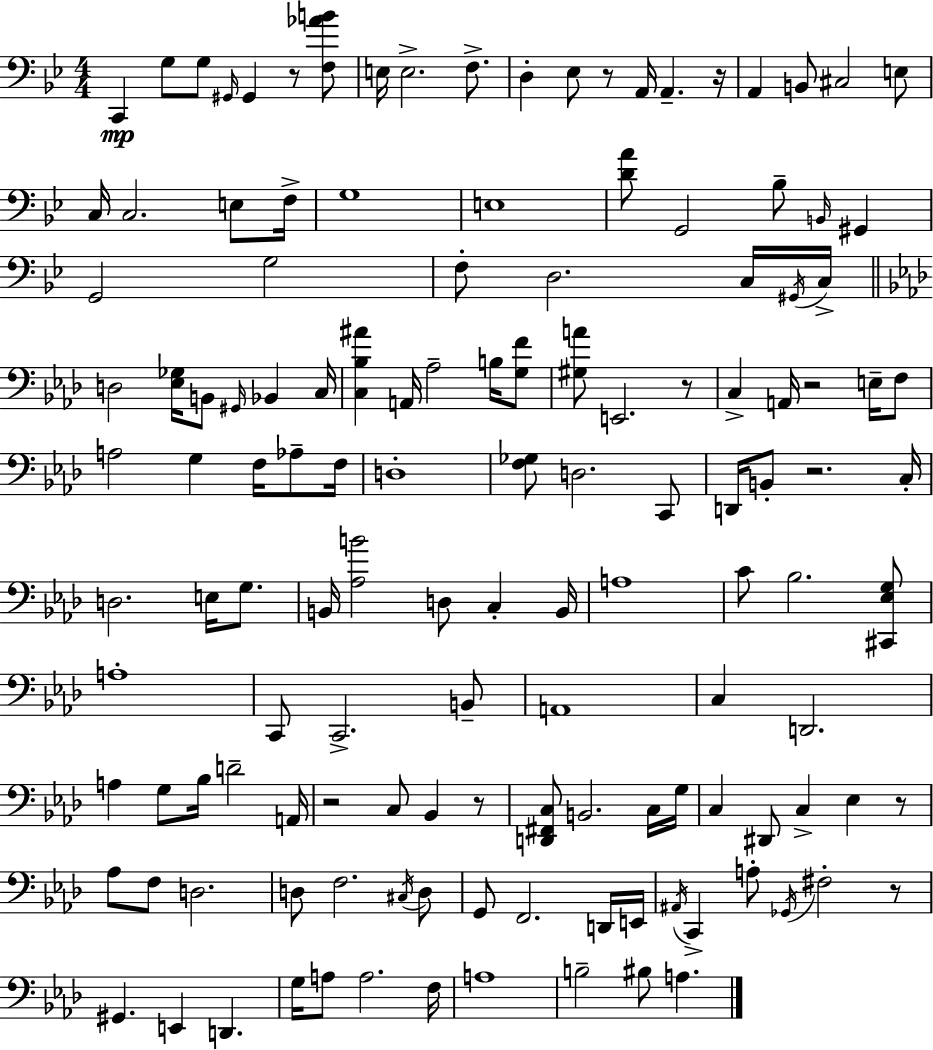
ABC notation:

X:1
T:
M:4/4
L:1/8
K:Bb clef=bass
!mp!C,,2 G, G, {^G,,/2} ^G,,2 z [F,_A=B] | =E,/2 !accent!=E,6 !accent!F,3/2 | .D,2 E, z A,,/2 !tenuto!A,,3 z/2 | A,,2 =B,, ^C,4 =E, |
C,/2 C,6 =E, !accent!F,/2 | G,8 | =E,8 | [DA] G,,4 !tenuto!B, {=B,,/2} ^G,,2 |
G,,4 G,4 | .F, D,6 C,/2 {/^G,,/2} !accent!C,/2 ||
K:Ab clef=bass
=D,4 [E,_G,]/2 =B,, {^G,,/2} _B,,2 C,/2 | [C,B,^A]2 =A,,/2 !tenuto!_A,4 =B,/2 [G,F] | [^G,=A] =E,,6 z | !accent!C,2 =A,,/2 z4 !tenuto!=E,/2 F, |
=A,4 G,2 F,/2 !tenuto!_A, F,/2 | .=D,8 | [F,_G,] =D,6 C,, | =D,,/2 .=B,, z6 .C,/2 |
=D,6 =E,/2 G,3/2 | =B,,/2 [A,=B]4 =D, .C,2 =B,,/2 | =A,8 | C B,6 [^C,,E,G,] |
.=A,8 | C,, !accent!C,,6 !tenuto!=B,, | =A,,8 | C,2 =D,,6 |
=A,2 G, B,/2 !tenuto!=D4 =A,,/2 | z4 C, B,,2 z | [=D,,^F,,C,] =B,,6 C,/2 G,/2 | C,2 ^D,, !accent!C,2 E,2 z |
A, F, =D,6 | =D, F,6 {/^C,/2} =D, | G,, F,,6 =D,,/2 =E,,/2 | {/^A,,/2} !accent!C,,2 .=A, {/_G,,/2} .^F,4 z |
^G,,3 =E,,2 =D,,3 | G,/2 =A, =A,6 F,/2 | =A,8 | !tenuto!=B,4 ^B, =A,3 |]